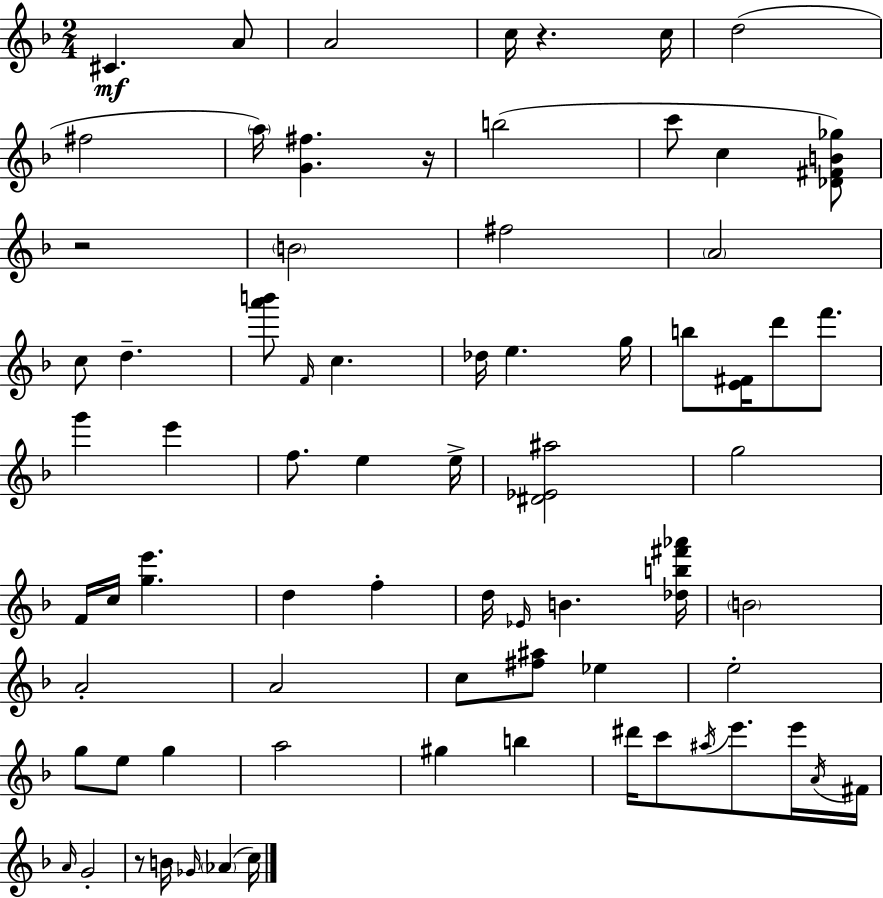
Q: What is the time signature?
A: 2/4